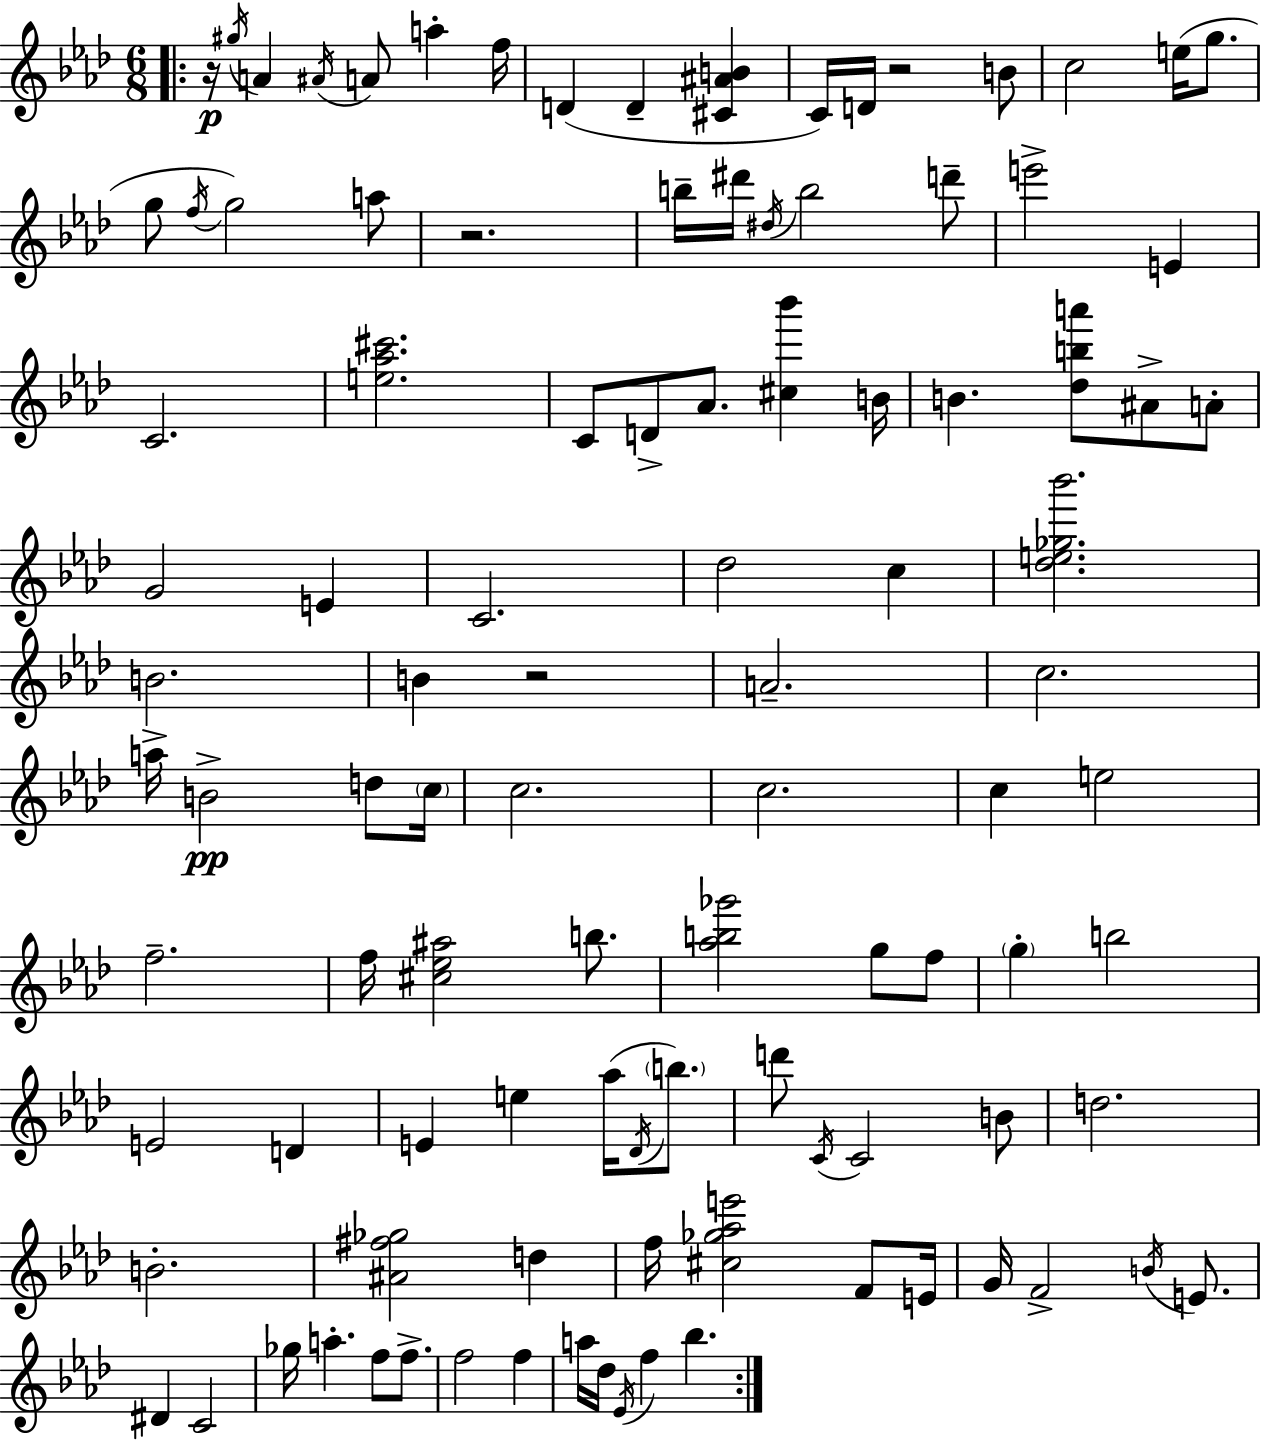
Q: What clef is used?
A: treble